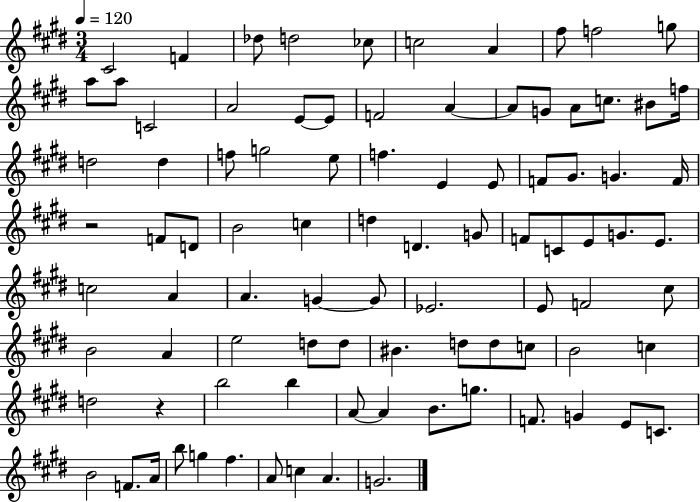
C#4/h F4/q Db5/e D5/h Cb5/e C5/h A4/q F#5/e F5/h G5/e A5/e A5/e C4/h A4/h E4/e E4/e F4/h A4/q A4/e G4/e A4/e C5/e. B#4/e F5/s D5/h D5/q F5/e G5/h E5/e F5/q. E4/q E4/e F4/e G#4/e. G4/q. F4/s R/h F4/e D4/e B4/h C5/q D5/q D4/q. G4/e F4/e C4/e E4/e G4/e. E4/e. C5/h A4/q A4/q. G4/q G4/e Eb4/h. E4/e F4/h C#5/e B4/h A4/q E5/h D5/e D5/e B#4/q. D5/e D5/e C5/e B4/h C5/q D5/h R/q B5/h B5/q A4/e A4/q B4/e. G5/e. F4/e. G4/q E4/e C4/e. B4/h F4/e. A4/s B5/e G5/q F#5/q. A4/e C5/q A4/q. G4/h.